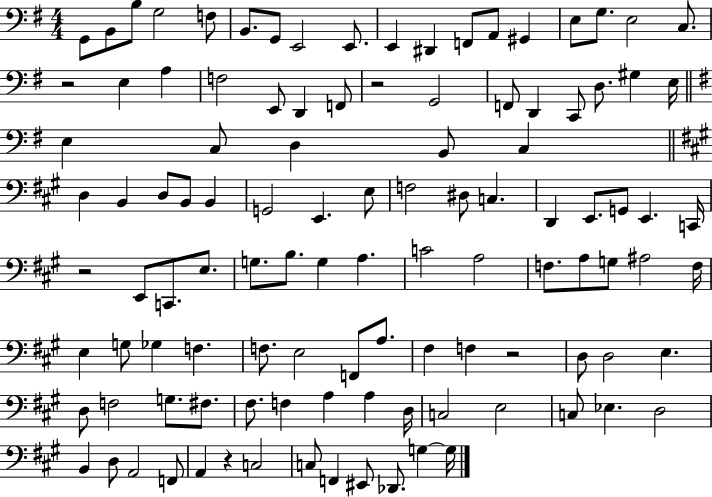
{
  \clef bass
  \numericTimeSignature
  \time 4/4
  \key g \major
  g,8 b,8 b8 g2 f8 | b,8. g,8 e,2 e,8. | e,4 dis,4 f,8 a,8 gis,4 | e8 g8. e2 c8. | \break r2 e4 a4 | f2 e,8 d,4 f,8 | r2 g,2 | f,8 d,4 c,8 d8. gis4 e16 | \break \bar "||" \break \key e \minor e4 c8 d4 b,8 c4 | \bar "||" \break \key a \major d4 b,4 d8 b,8 b,4 | g,2 e,4. e8 | f2 dis8 c4. | d,4 e,8. g,8 e,4. c,16 | \break r2 e,8 c,8. e8. | g8. b8. g4 a4. | c'2 a2 | f8. a8 g8 ais2 f16 | \break e4 g8 ges4 f4. | f8. e2 f,8 a8. | fis4 f4 r2 | d8 d2 e4. | \break d8 f2 g8. fis8. | fis8. f4 a4 a4 d16 | c2 e2 | c8 ees4. d2 | \break b,4 d8 a,2 f,8 | a,4 r4 c2 | c8 f,4 eis,8 des,8. g4~ g16 | \bar "|."
}